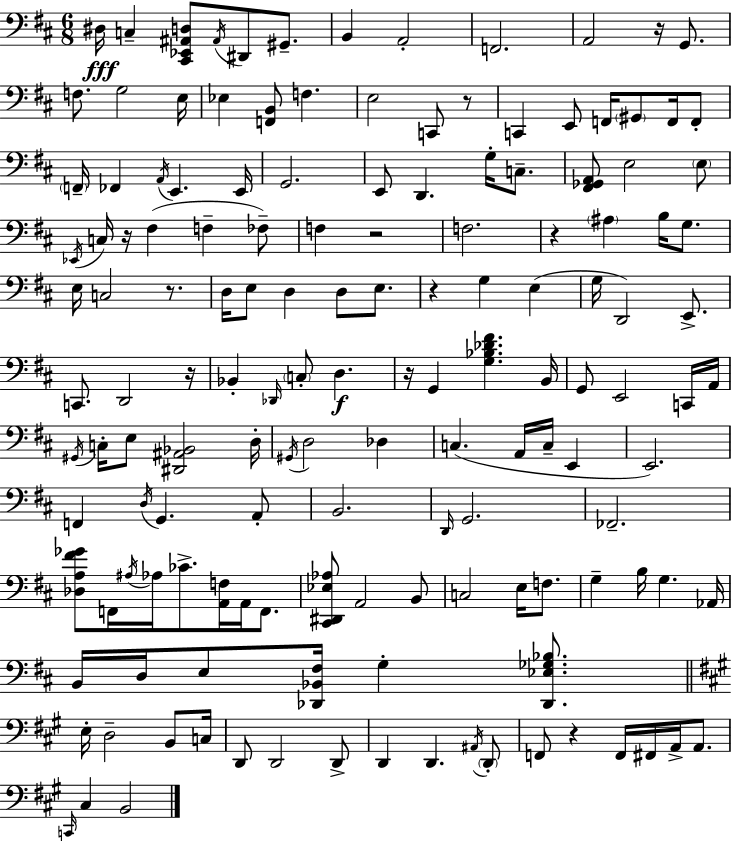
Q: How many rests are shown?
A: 10